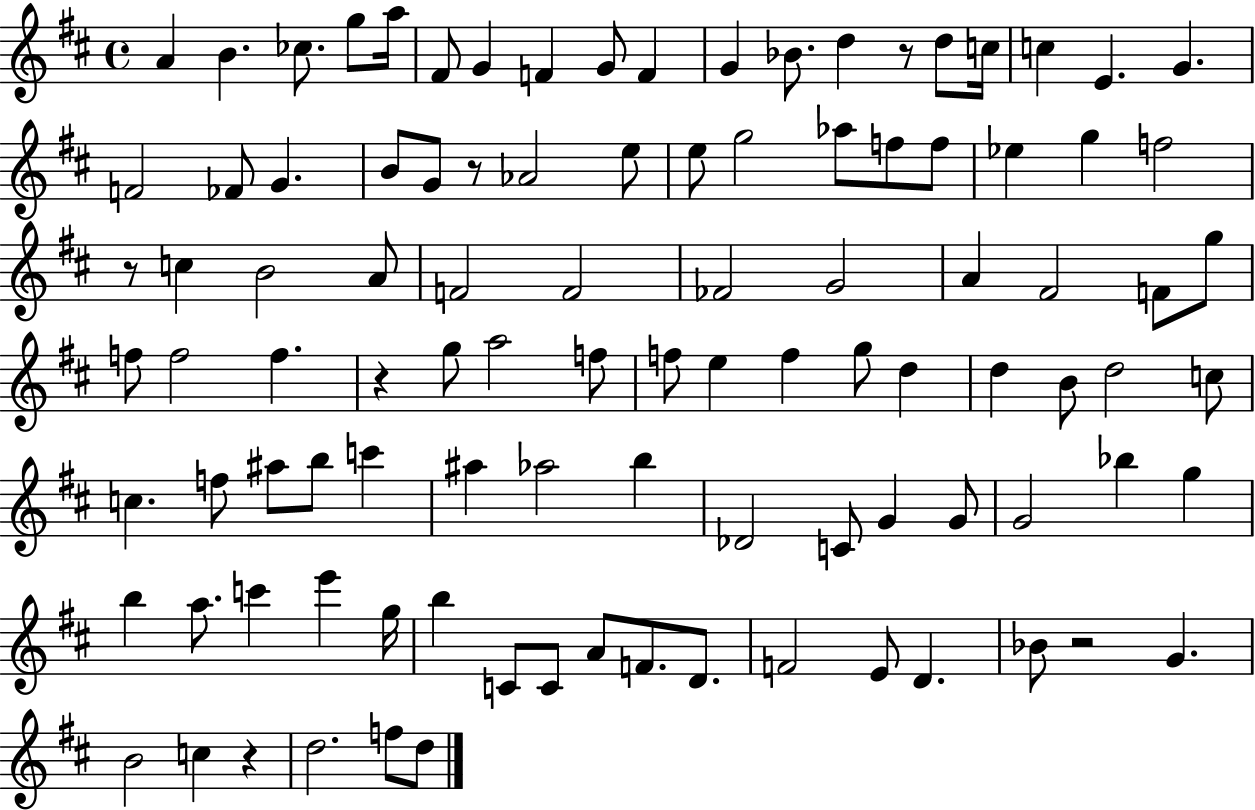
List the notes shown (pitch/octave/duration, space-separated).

A4/q B4/q. Cb5/e. G5/e A5/s F#4/e G4/q F4/q G4/e F4/q G4/q Bb4/e. D5/q R/e D5/e C5/s C5/q E4/q. G4/q. F4/h Fb4/e G4/q. B4/e G4/e R/e Ab4/h E5/e E5/e G5/h Ab5/e F5/e F5/e Eb5/q G5/q F5/h R/e C5/q B4/h A4/e F4/h F4/h Fb4/h G4/h A4/q F#4/h F4/e G5/e F5/e F5/h F5/q. R/q G5/e A5/h F5/e F5/e E5/q F5/q G5/e D5/q D5/q B4/e D5/h C5/e C5/q. F5/e A#5/e B5/e C6/q A#5/q Ab5/h B5/q Db4/h C4/e G4/q G4/e G4/h Bb5/q G5/q B5/q A5/e. C6/q E6/q G5/s B5/q C4/e C4/e A4/e F4/e. D4/e. F4/h E4/e D4/q. Bb4/e R/h G4/q. B4/h C5/q R/q D5/h. F5/e D5/e